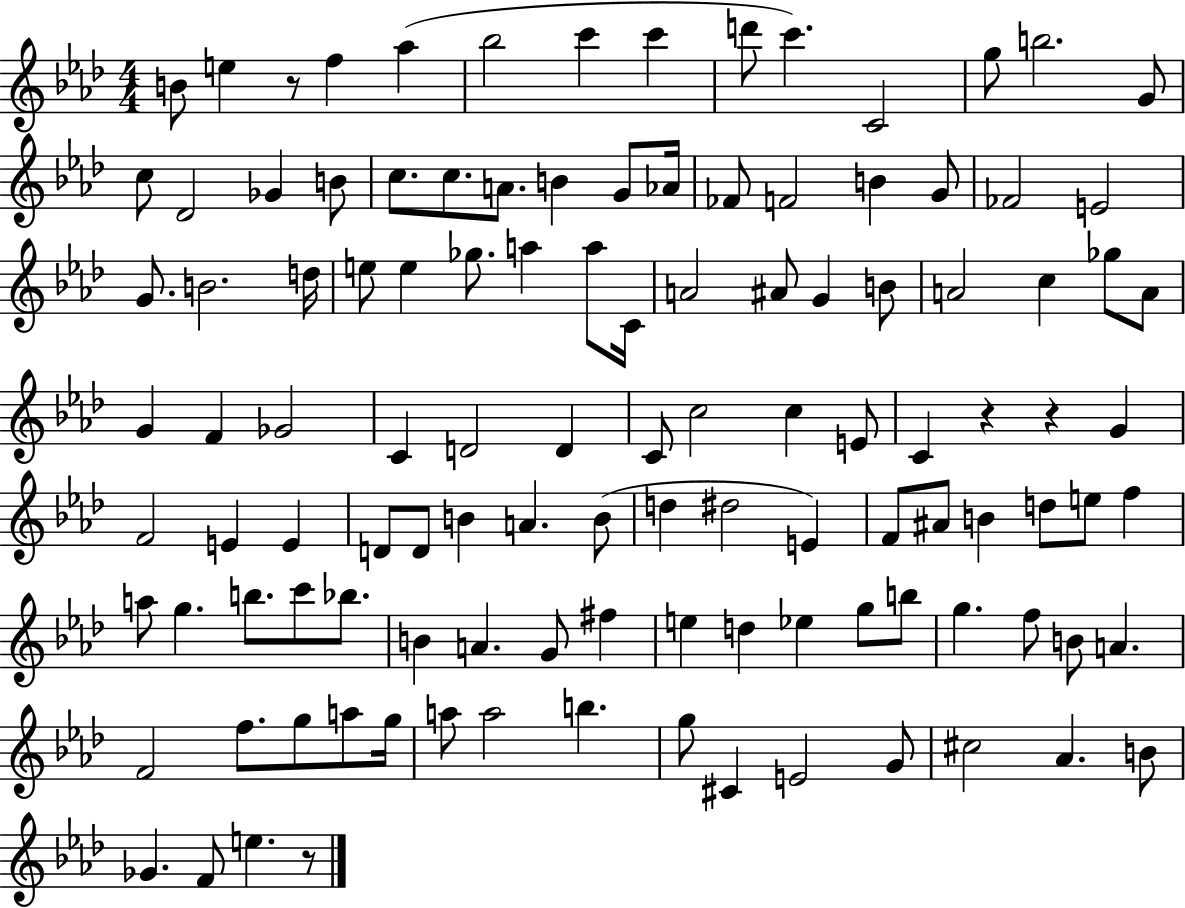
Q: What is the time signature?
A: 4/4